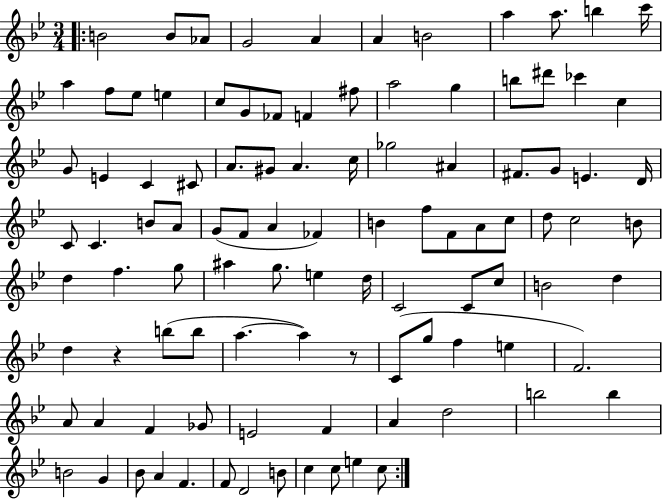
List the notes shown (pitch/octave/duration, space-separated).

B4/h B4/e Ab4/e G4/h A4/q A4/q B4/h A5/q A5/e. B5/q C6/s A5/q F5/e Eb5/e E5/q C5/e G4/e Fb4/e F4/q F#5/e A5/h G5/q B5/e D#6/e Cb6/q C5/q G4/e E4/q C4/q C#4/e A4/e. G#4/e A4/q. C5/s Gb5/h A#4/q F#4/e. G4/e E4/q. D4/s C4/e C4/q. B4/e A4/e G4/e F4/e A4/q Fb4/q B4/q F5/e F4/e A4/e C5/e D5/e C5/h B4/e D5/q F5/q. G5/e A#5/q G5/e. E5/q D5/s C4/h C4/e C5/e B4/h D5/q D5/q R/q B5/e B5/e A5/q. A5/q R/e C4/e G5/e F5/q E5/q F4/h. A4/e A4/q F4/q Gb4/e E4/h F4/q A4/q D5/h B5/h B5/q B4/h G4/q Bb4/e A4/q F4/q. F4/e D4/h B4/e C5/q C5/e E5/q C5/e